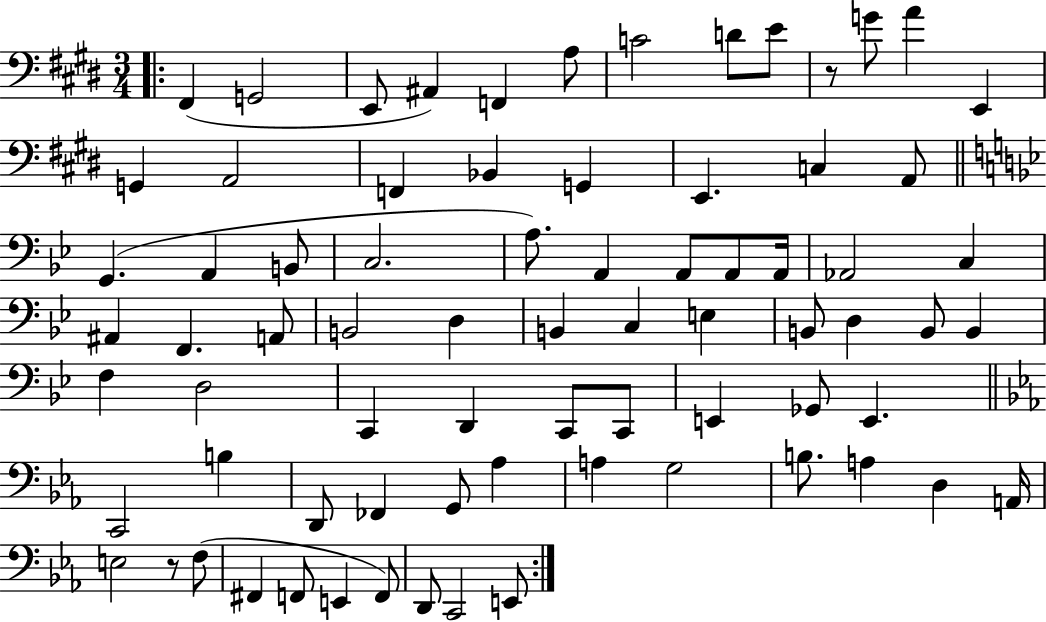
{
  \clef bass
  \numericTimeSignature
  \time 3/4
  \key e \major
  \repeat volta 2 { \bar ".|:" fis,4( g,2 | e,8 ais,4) f,4 a8 | c'2 d'8 e'8 | r8 g'8 a'4 e,4 | \break g,4 a,2 | f,4 bes,4 g,4 | e,4. c4 a,8 | \bar "||" \break \key bes \major g,4.( a,4 b,8 | c2. | a8.) a,4 a,8 a,8 a,16 | aes,2 c4 | \break ais,4 f,4. a,8 | b,2 d4 | b,4 c4 e4 | b,8 d4 b,8 b,4 | \break f4 d2 | c,4 d,4 c,8 c,8 | e,4 ges,8 e,4. | \bar "||" \break \key ees \major c,2 b4 | d,8 fes,4 g,8 aes4 | a4 g2 | b8. a4 d4 a,16 | \break e2 r8 f8( | fis,4 f,8 e,4 f,8) | d,8 c,2 e,8 | }
}